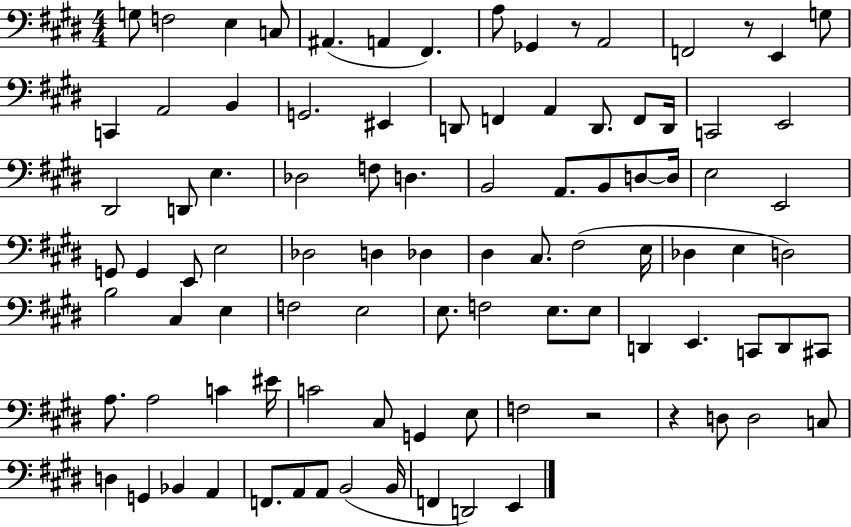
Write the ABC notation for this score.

X:1
T:
M:4/4
L:1/8
K:E clef=bass
=G, =F,4 E,2 =C, | (^A,,3 =A,,2 F,,3) | A, _G,,2 z A,,4 | =F,,4 z E,,2 =G, |
=C,,2 A,,4 B,,2 | =G,,6 ^E,,2 | =D,, =F,,2 A,,2 =D,,3/2 =F,, =D,,/2 | =C,,4 E,,4 |
D,,4 =D,, E,3 | _D,4 =F, =D,3 | B,,4 A,,3/2 B,, =D,- =D,/2 | E,4 E,,4 |
=G,, =G,,2 E,, E,4 | _D,4 =D,2 _D,2 | D,2 C,3/2 (F,4 E,/2 | _D,2 E,2 =D,4) |
B,4 C,2 E,2 | =F,4 E,4 | E,3/2 =F,4 E,3/2 E, | =D,,2 E,,3 =C,, =D,, ^C,, |
A,3/2 A,4 =C2 ^E/2 | =C4 ^C, =G,,2 E, | =F,4 z4 | z2 =D, =D,4 =C, |
=D,2 =G,,2 _B,,2 A,,2 | =F,,3/2 A,, A,, (B,,4 B,,/2 | =F,,2 =D,,4) E,,2 |]